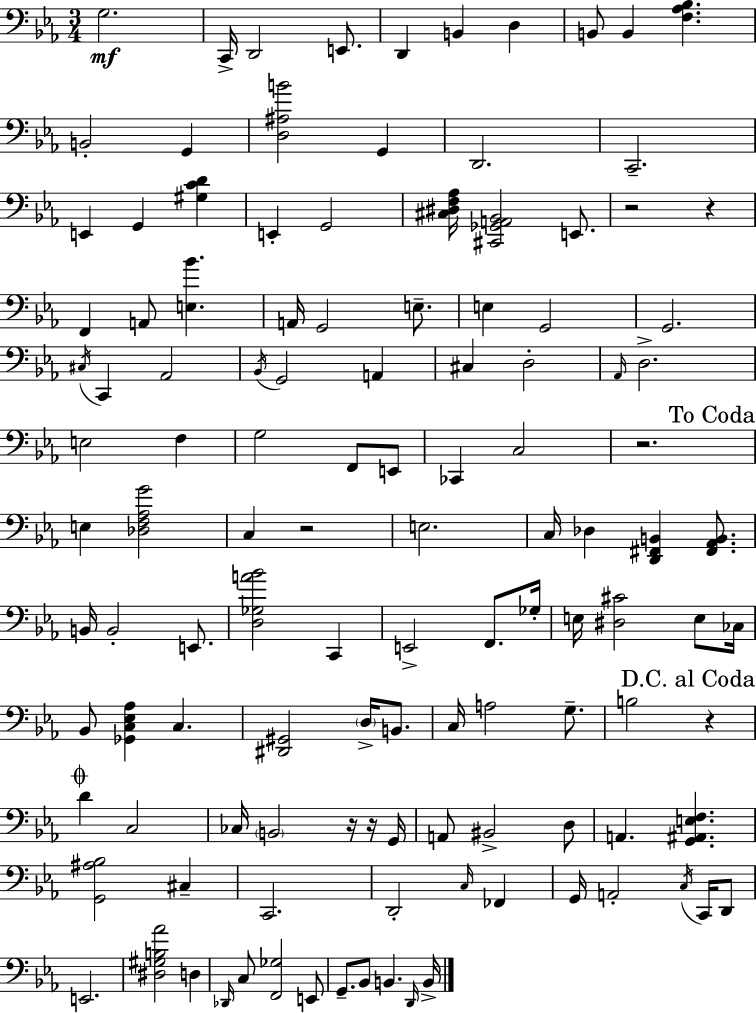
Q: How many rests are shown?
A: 7